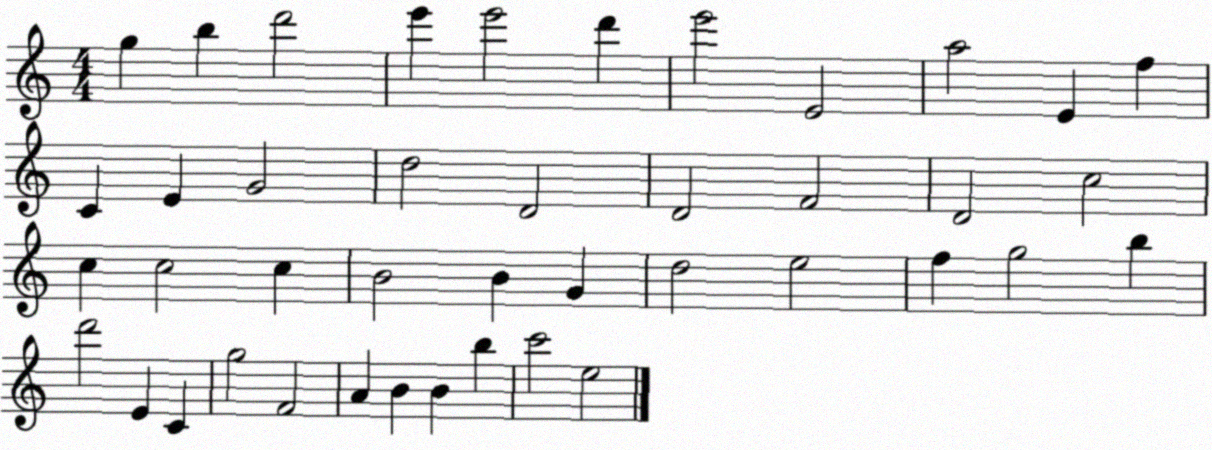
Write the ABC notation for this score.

X:1
T:
M:4/4
L:1/8
K:C
g2 b2 d'4 | e'2 e'4 d'2 | e'4 E4 | a4 E2 f2 |
C2 E2 G4 | d4 D4 | D4 F4 | D4 c4 |
c2 c4 c2 | B4 B2 G2 | d4 e4 | f2 g4 b2 |
d'4 E2 C2 | g4 F4 | A2 B2 B2 b2 | c'4 e4 |]